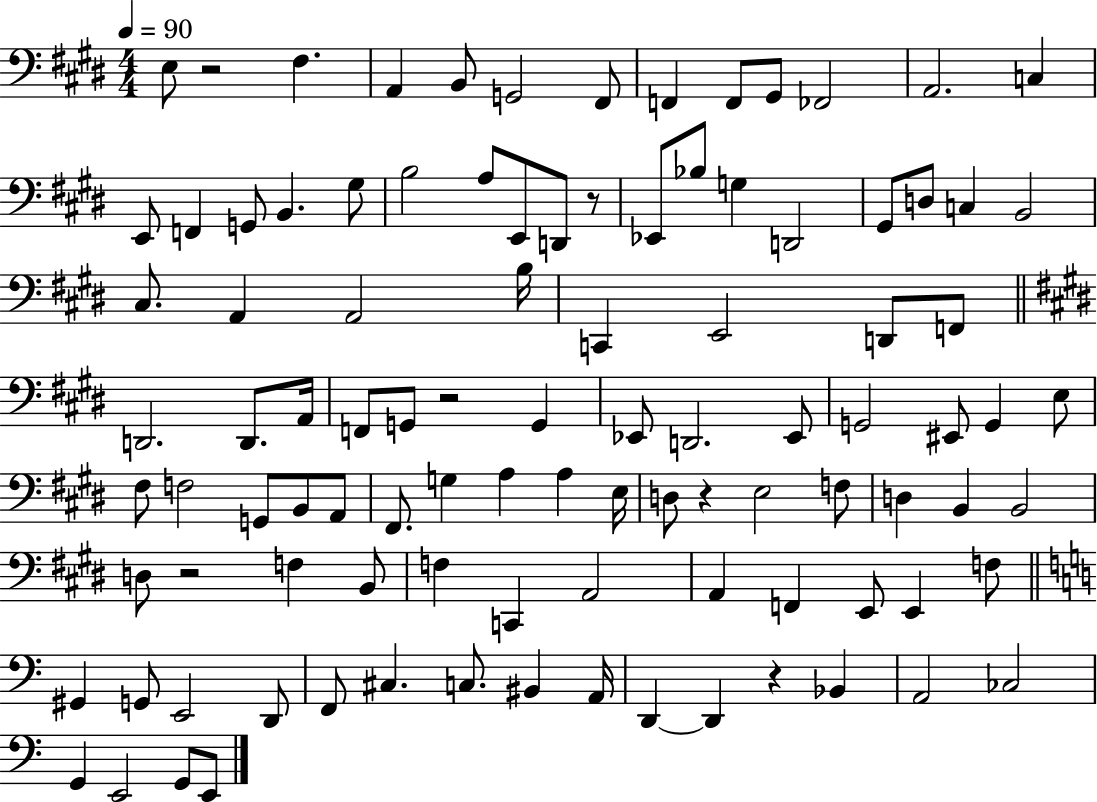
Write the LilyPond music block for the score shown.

{
  \clef bass
  \numericTimeSignature
  \time 4/4
  \key e \major
  \tempo 4 = 90
  e8 r2 fis4. | a,4 b,8 g,2 fis,8 | f,4 f,8 gis,8 fes,2 | a,2. c4 | \break e,8 f,4 g,8 b,4. gis8 | b2 a8 e,8 d,8 r8 | ees,8 bes8 g4 d,2 | gis,8 d8 c4 b,2 | \break cis8. a,4 a,2 b16 | c,4 e,2 d,8 f,8 | \bar "||" \break \key e \major d,2. d,8. a,16 | f,8 g,8 r2 g,4 | ees,8 d,2. ees,8 | g,2 eis,8 g,4 e8 | \break fis8 f2 g,8 b,8 a,8 | fis,8. g4 a4 a4 e16 | d8 r4 e2 f8 | d4 b,4 b,2 | \break d8 r2 f4 b,8 | f4 c,4 a,2 | a,4 f,4 e,8 e,4 f8 | \bar "||" \break \key c \major gis,4 g,8 e,2 d,8 | f,8 cis4. c8. bis,4 a,16 | d,4~ d,4 r4 bes,4 | a,2 ces2 | \break g,4 e,2 g,8 e,8 | \bar "|."
}